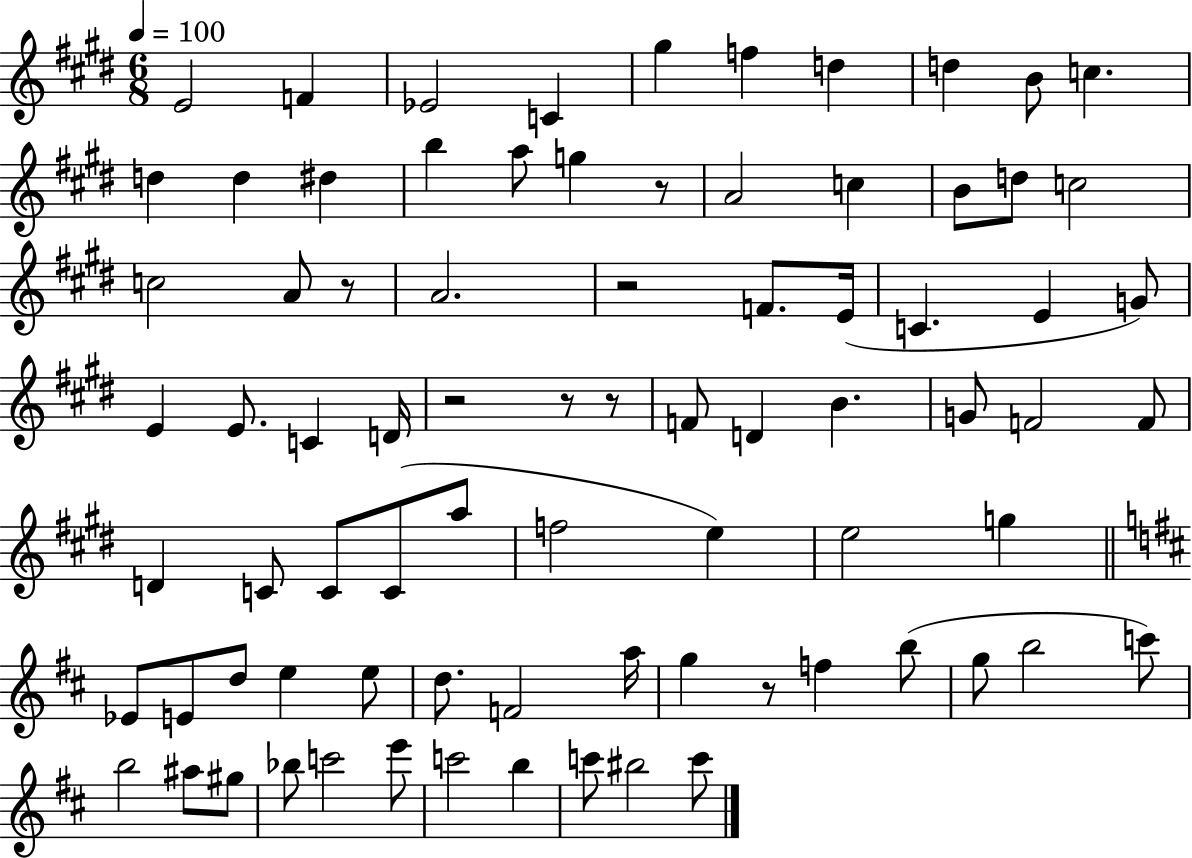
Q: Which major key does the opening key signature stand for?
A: E major